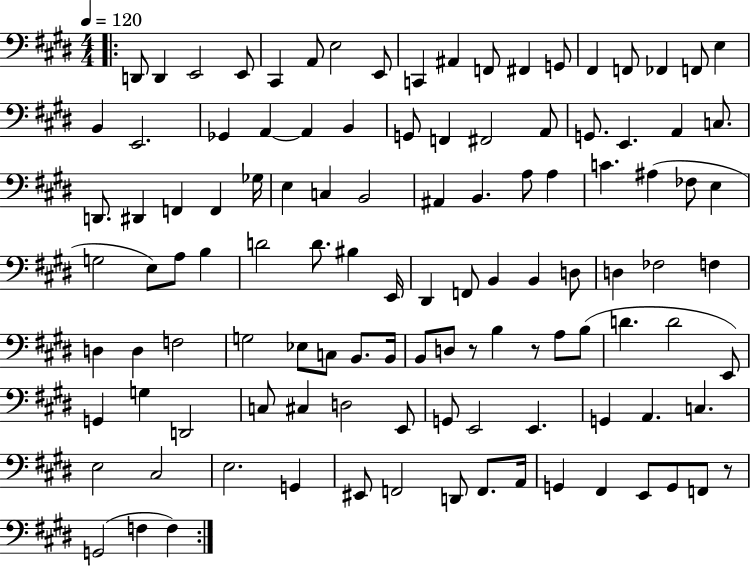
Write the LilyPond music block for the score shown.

{
  \clef bass
  \numericTimeSignature
  \time 4/4
  \key e \major
  \tempo 4 = 120
  \repeat volta 2 { \bar ".|:" d,8 d,4 e,2 e,8 | cis,4 a,8 e2 e,8 | c,4 ais,4 f,8 fis,4 g,8 | fis,4 f,8 fes,4 f,8 e4 | \break b,4 e,2. | ges,4 a,4~ a,4 b,4 | g,8 f,4 fis,2 a,8 | g,8. e,4. a,4 c8. | \break d,8. dis,4 f,4 f,4 ges16 | e4 c4 b,2 | ais,4 b,4. a8 a4 | c'4. ais4( fes8 e4 | \break g2 e8) a8 b4 | d'2 d'8. bis4 e,16 | dis,4 f,8 b,4 b,4 d8 | d4 fes2 f4 | \break d4 d4 f2 | g2 ees8 c8 b,8. b,16 | b,8 d8 r8 b4 r8 a8 b8( | d'4. d'2 e,8) | \break g,4 g4 d,2 | c8 cis4 d2 e,8 | g,8 e,2 e,4. | g,4 a,4. c4. | \break e2 cis2 | e2. g,4 | eis,8 f,2 d,8 f,8. a,16 | g,4 fis,4 e,8 g,8 f,8 r8 | \break g,2( f4 f4) | }
}